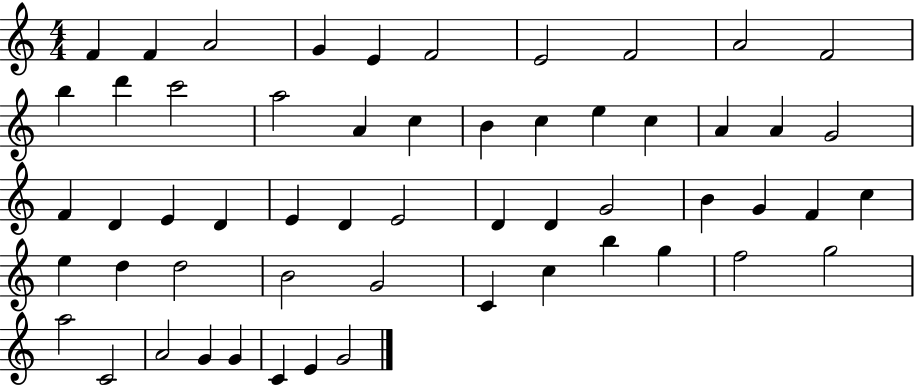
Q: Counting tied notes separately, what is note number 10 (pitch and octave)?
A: F4